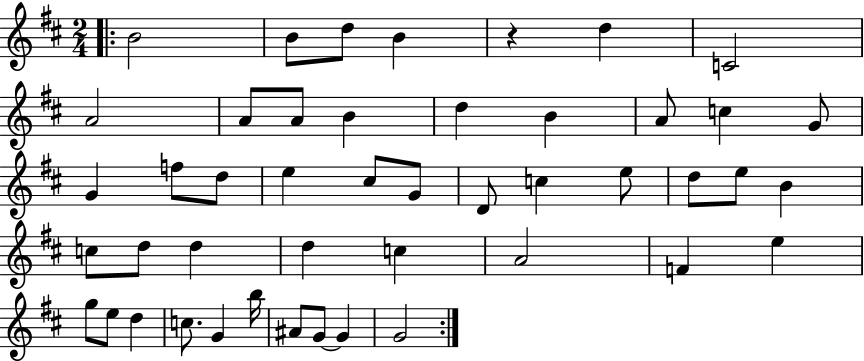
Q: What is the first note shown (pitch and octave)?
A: B4